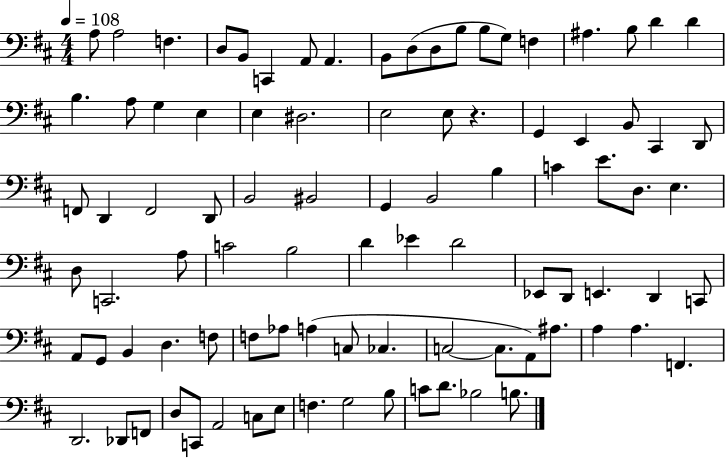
{
  \clef bass
  \numericTimeSignature
  \time 4/4
  \key d \major
  \tempo 4 = 108
  a8 a2 f4. | d8 b,8 c,4 a,8 a,4. | b,8 d8( d8 b8 b8 g8) f4 | ais4. b8 d'4 d'4 | \break b4. a8 g4 e4 | e4 dis2. | e2 e8 r4. | g,4 e,4 b,8 cis,4 d,8 | \break f,8 d,4 f,2 d,8 | b,2 bis,2 | g,4 b,2 b4 | c'4 e'8. d8. e4. | \break d8 c,2. a8 | c'2 b2 | d'4 ees'4 d'2 | ees,8 d,8 e,4. d,4 c,8 | \break a,8 g,8 b,4 d4. f8 | f8 aes8 a4( c8 ces4. | c2~ c8. a,8) ais8. | a4 a4. f,4. | \break d,2. des,8 f,8 | d8 c,8 a,2 c8 e8 | f4. g2 b8 | c'8 d'8. bes2 b8. | \break \bar "|."
}